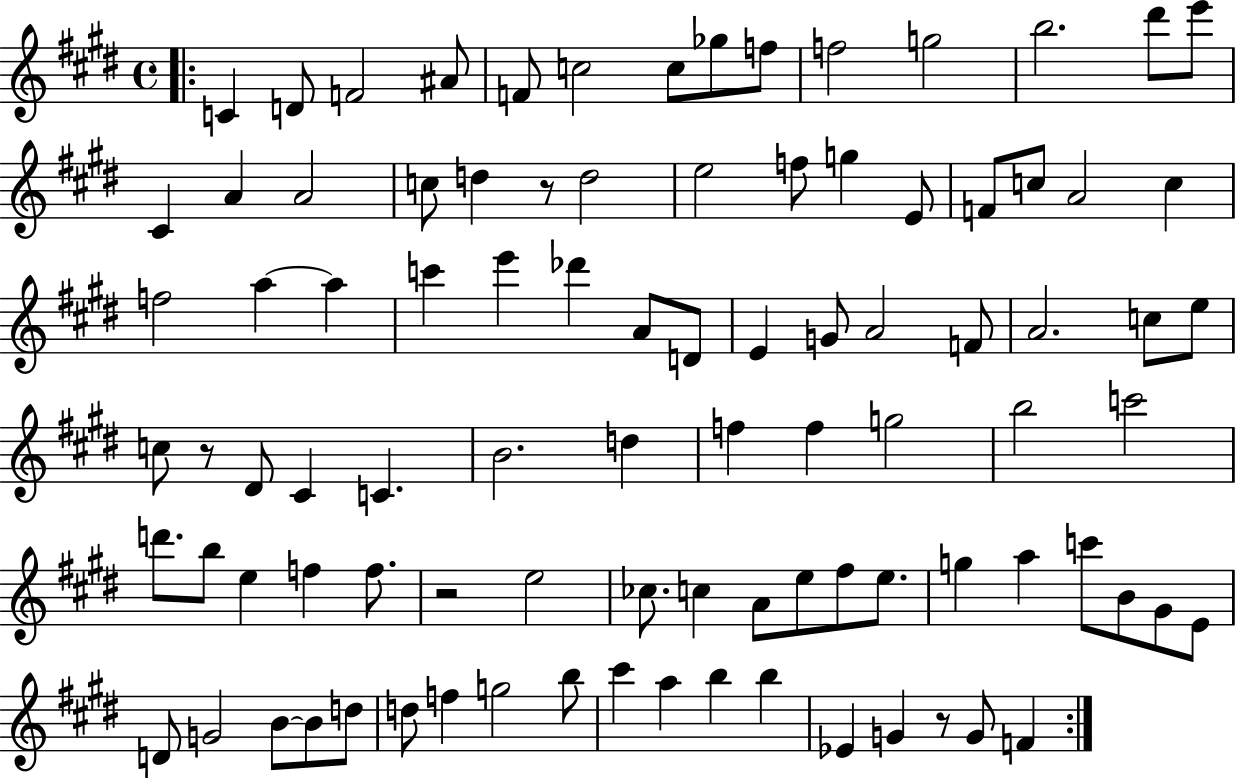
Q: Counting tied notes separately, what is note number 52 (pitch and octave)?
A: G5